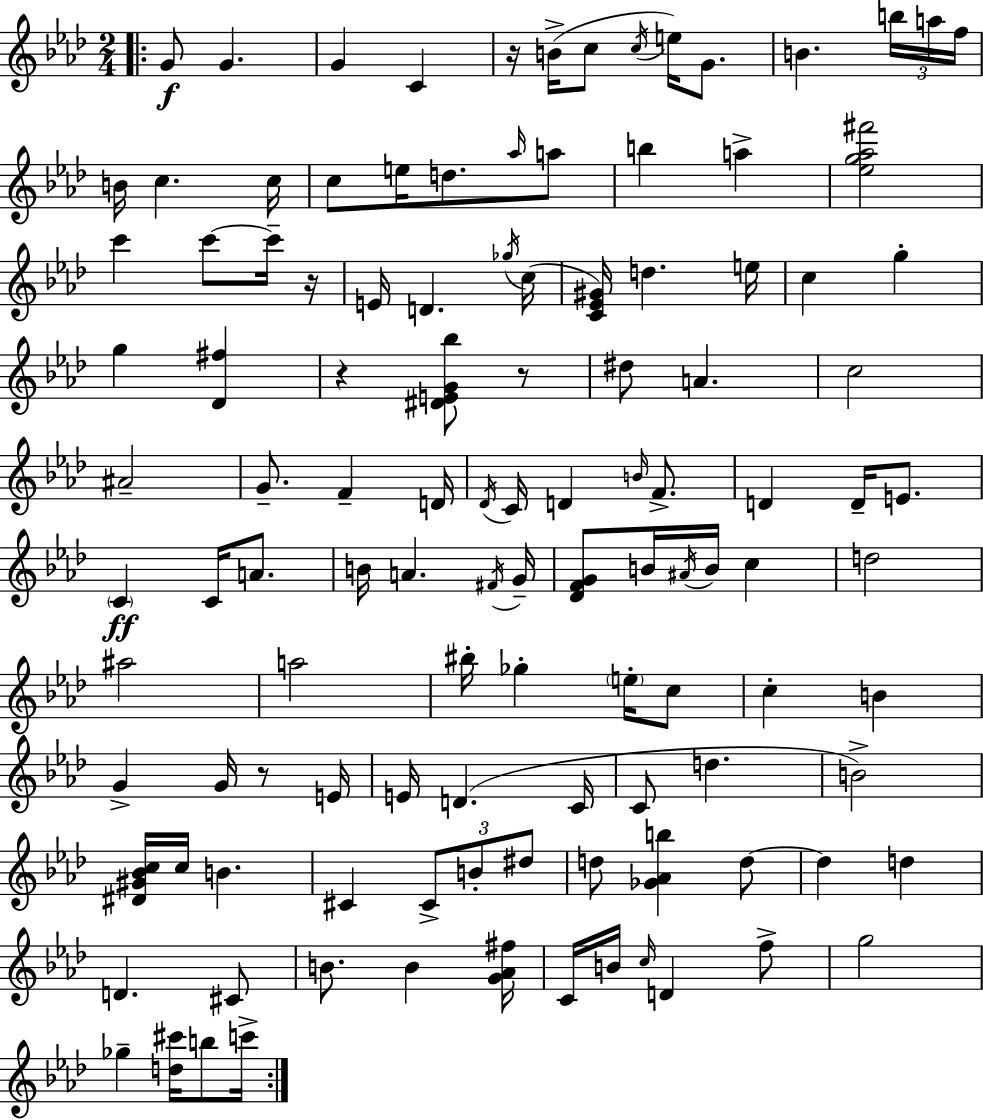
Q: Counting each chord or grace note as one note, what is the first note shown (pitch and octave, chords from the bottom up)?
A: G4